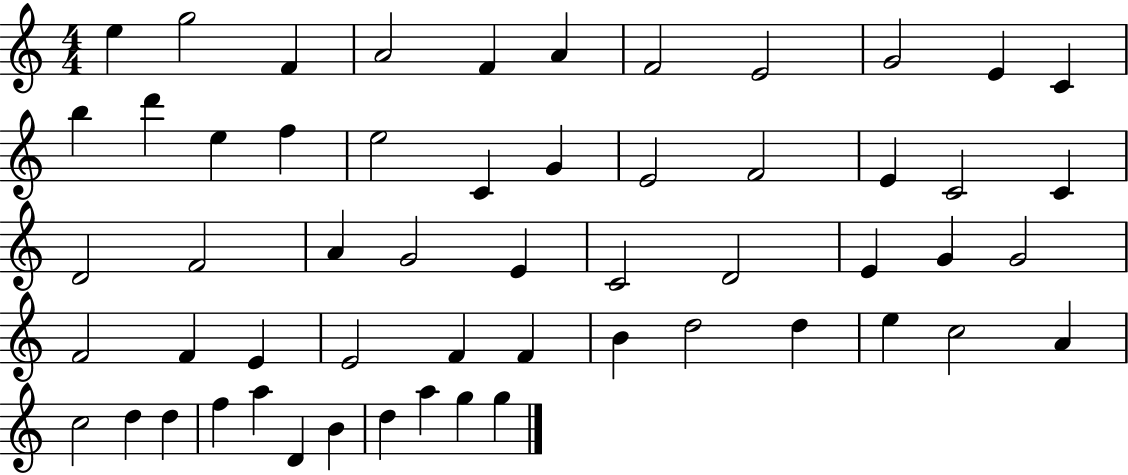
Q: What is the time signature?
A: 4/4